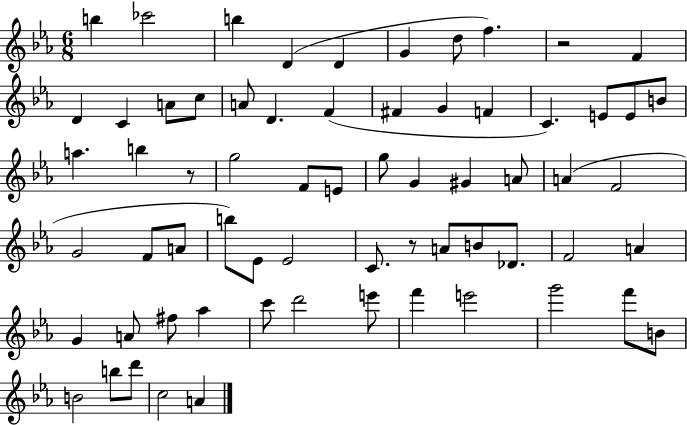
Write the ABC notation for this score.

X:1
T:
M:6/8
L:1/8
K:Eb
=b2 _c'4 | =b2 (D2 D2 | G2 d f3) | z4 F2 |
D2 C2 =A c | =A D3 (F2 | ^F2 G2 =F2 | C3) =E =E =B |
=a3 =b2 z | g4 F =E | g G2 ^G2 =A | (=A2 F4 |
G4 F =A | =b) E E4 | C3/2 z =A =B _D3/2 | F4 =A2 |
G2 =A ^f _a2 | c' d'4 =e' | f'2 =e'4 | g'4 f' =B |
=B4 =b d' | c4 =A2 |]